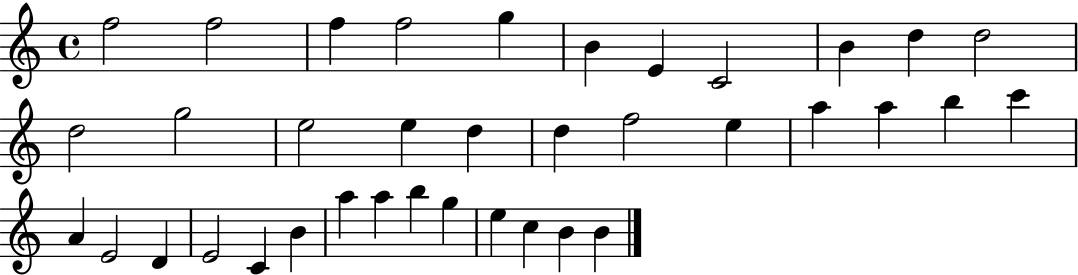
{
  \clef treble
  \time 4/4
  \defaultTimeSignature
  \key c \major
  f''2 f''2 | f''4 f''2 g''4 | b'4 e'4 c'2 | b'4 d''4 d''2 | \break d''2 g''2 | e''2 e''4 d''4 | d''4 f''2 e''4 | a''4 a''4 b''4 c'''4 | \break a'4 e'2 d'4 | e'2 c'4 b'4 | a''4 a''4 b''4 g''4 | e''4 c''4 b'4 b'4 | \break \bar "|."
}